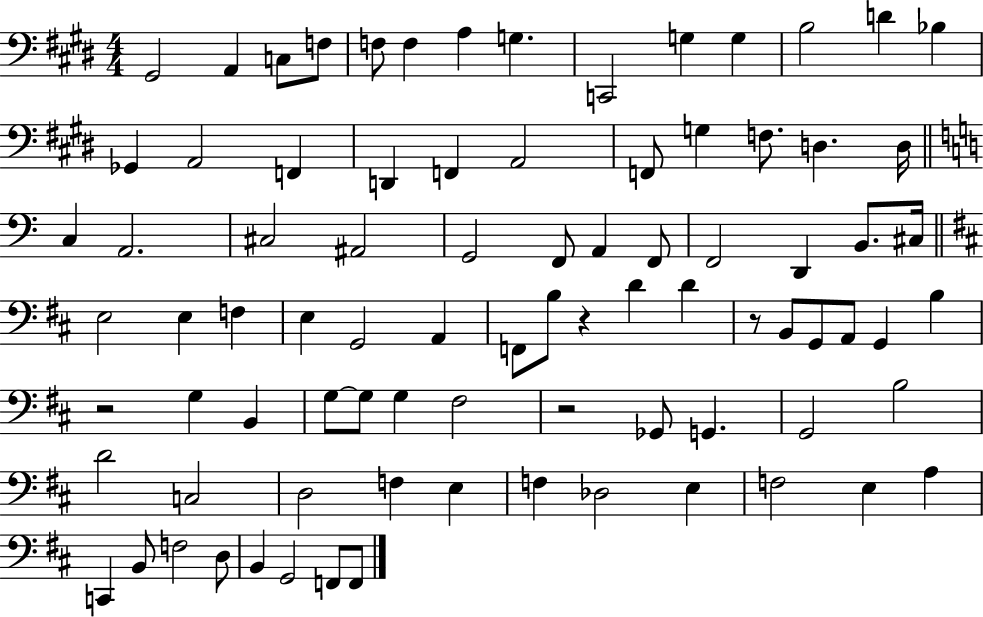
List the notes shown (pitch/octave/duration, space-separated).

G#2/h A2/q C3/e F3/e F3/e F3/q A3/q G3/q. C2/h G3/q G3/q B3/h D4/q Bb3/q Gb2/q A2/h F2/q D2/q F2/q A2/h F2/e G3/q F3/e. D3/q. D3/s C3/q A2/h. C#3/h A#2/h G2/h F2/e A2/q F2/e F2/h D2/q B2/e. C#3/s E3/h E3/q F3/q E3/q G2/h A2/q F2/e B3/e R/q D4/q D4/q R/e B2/e G2/e A2/e G2/q B3/q R/h G3/q B2/q G3/e G3/e G3/q F#3/h R/h Gb2/e G2/q. G2/h B3/h D4/h C3/h D3/h F3/q E3/q F3/q Db3/h E3/q F3/h E3/q A3/q C2/q B2/e F3/h D3/e B2/q G2/h F2/e F2/e